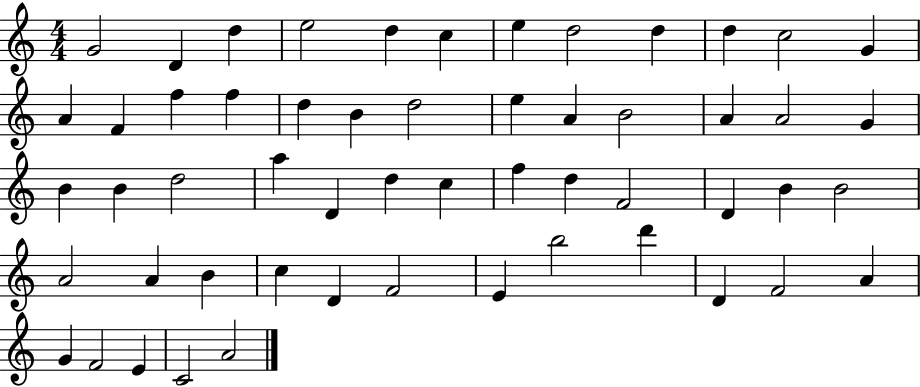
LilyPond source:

{
  \clef treble
  \numericTimeSignature
  \time 4/4
  \key c \major
  g'2 d'4 d''4 | e''2 d''4 c''4 | e''4 d''2 d''4 | d''4 c''2 g'4 | \break a'4 f'4 f''4 f''4 | d''4 b'4 d''2 | e''4 a'4 b'2 | a'4 a'2 g'4 | \break b'4 b'4 d''2 | a''4 d'4 d''4 c''4 | f''4 d''4 f'2 | d'4 b'4 b'2 | \break a'2 a'4 b'4 | c''4 d'4 f'2 | e'4 b''2 d'''4 | d'4 f'2 a'4 | \break g'4 f'2 e'4 | c'2 a'2 | \bar "|."
}